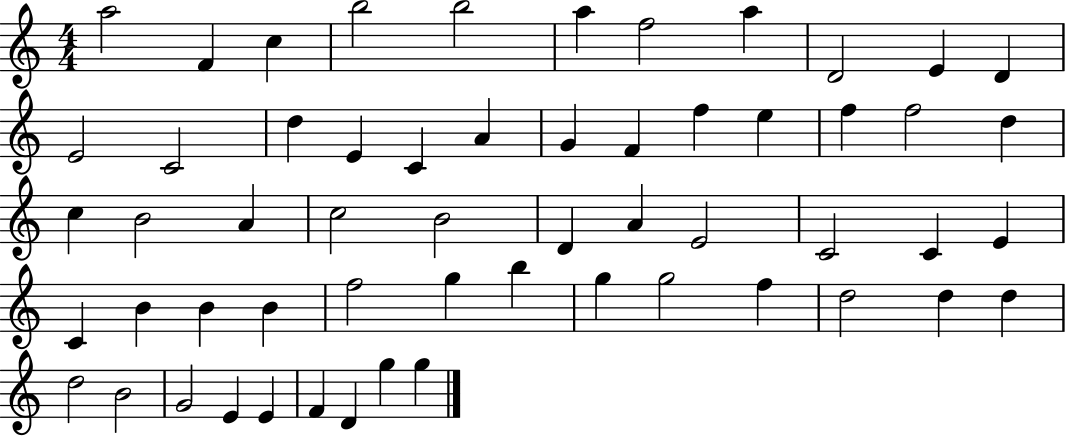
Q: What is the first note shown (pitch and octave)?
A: A5